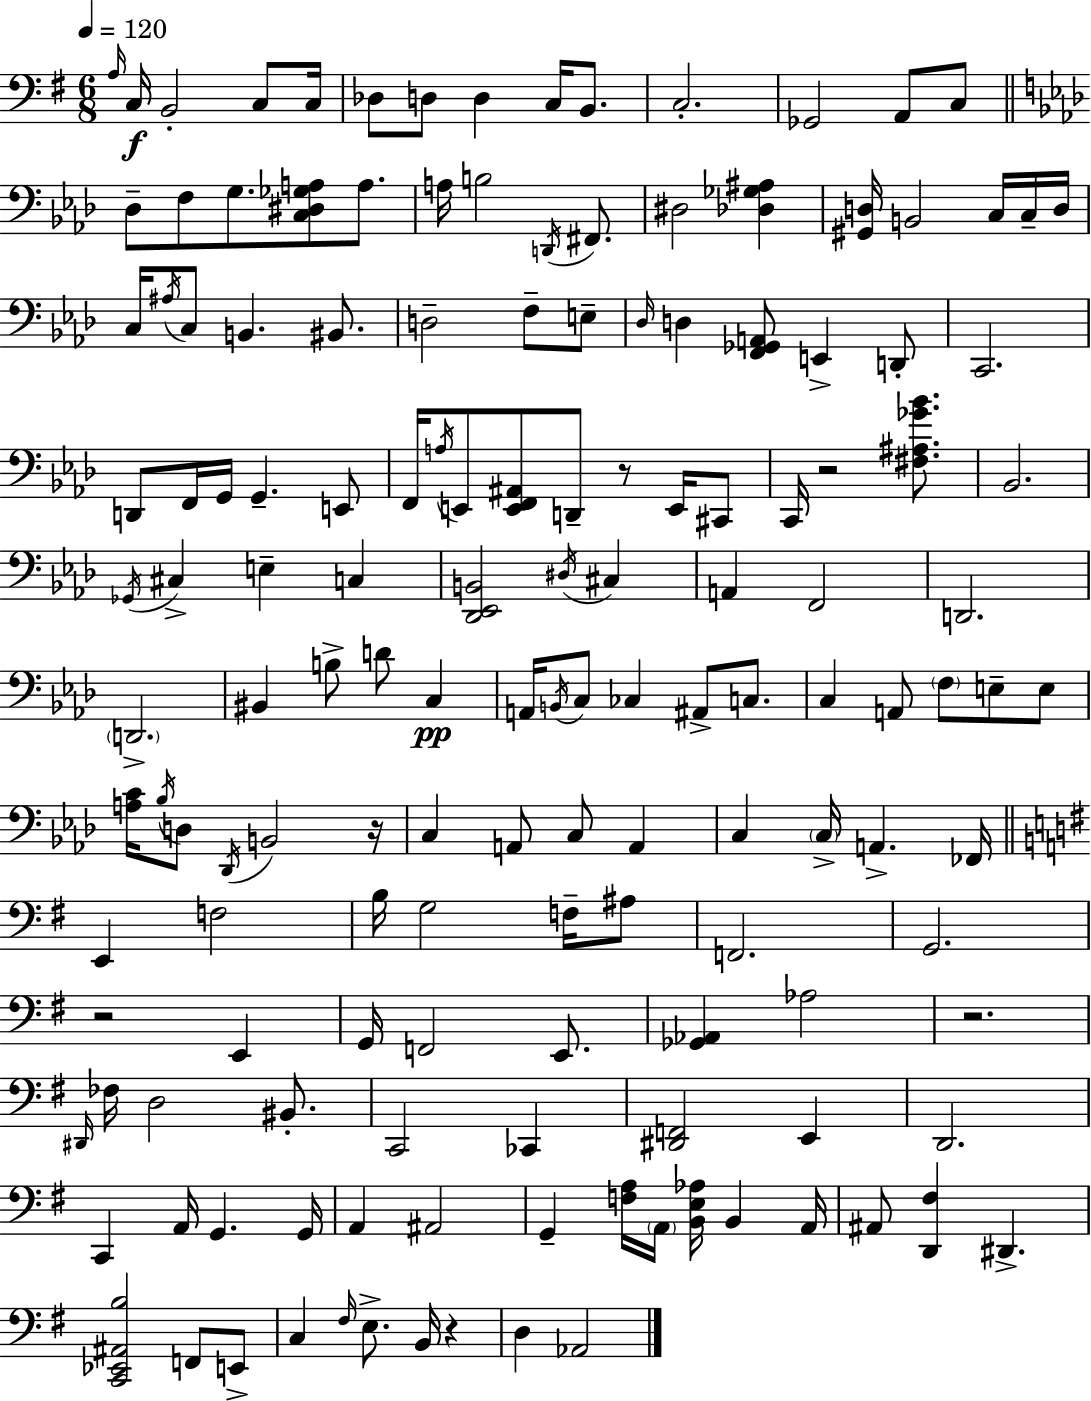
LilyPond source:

{
  \clef bass
  \numericTimeSignature
  \time 6/8
  \key e \minor
  \tempo 4 = 120
  \grace { a16 }\f c16 b,2-. c8 c16 | des8 d8 d4 c16 b,8. | c2.-. | ges,2 a,8 c8 | \break \bar "||" \break \key aes \major des8-- f8 g8. <c dis ges a>8 a8. | a16 b2 \acciaccatura { d,16 } fis,8. | dis2 <des ges ais>4 | <gis, d>16 b,2 c16 c16-- d16 | \break c16 \acciaccatura { ais16 } c8 b,4. bis,8. | d2-- f8-- e8-- | \grace { des16 } d4 <f, ges, a,>8 e,4-> d,8-. | c,2. | \break d,8 f,16 g,16 g,4.-- e,8 | f,16 \acciaccatura { a16 } e,8 <e, f, ais,>8 d,8-- r8 e,16 cis,8 | c,16 r2 <fis ais ges' bes'>8. | bes,2. | \break \acciaccatura { ges,16 } cis4-> e4-- c4 | <des, ees, b,>2 \acciaccatura { dis16 } cis4 | a,4 f,2 | d,2. | \break \parenthesize d,2.-> | bis,4 b8-> d'8 c4\pp | a,16 \acciaccatura { b,16 } c8 ces4 ais,8-> c8. | c4 a,8 \parenthesize f8 e8-- e8 | \break <a c'>16 \acciaccatura { bes16 } d8 \acciaccatura { des,16 } b,2 r16 | c4 a,8 c8 a,4 | c4 \parenthesize c16-> a,4.-> fes,16 | \bar "||" \break \key g \major e,4 f2 | b16 g2 f16-- ais8 | f,2. | g,2. | \break r2 e,4 | g,16 f,2 e,8. | <ges, aes,>4 aes2 | r2. | \break \grace { dis,16 } fes16 d2 bis,8.-. | c,2 ces,4 | <dis, f,>2 e,4 | d,2. | \break c,4 a,16 g,4. g,16 | a,4 ais,2 | g,4-- <f a>16 \parenthesize a,16 <b, e aes>16 b,4 a,16 | ais,8 <d, fis>4 dis,4.-> | \break <c, ees, ais, b>2 f,8 e,8-> | c4 \grace { fis16 } e8.-> b,16 r4 | d4 aes,2 | \bar "|."
}